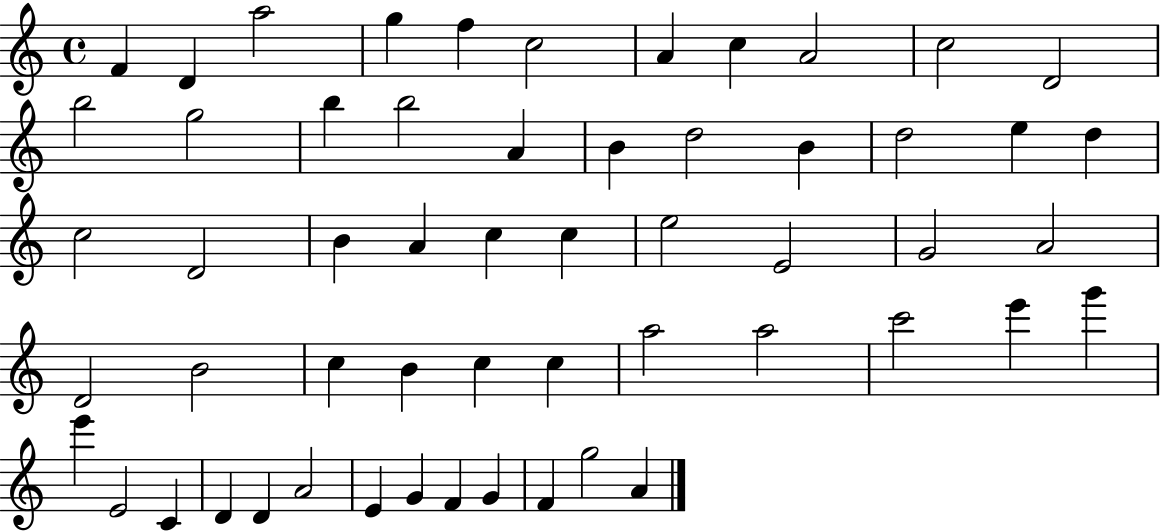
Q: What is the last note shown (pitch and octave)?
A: A4